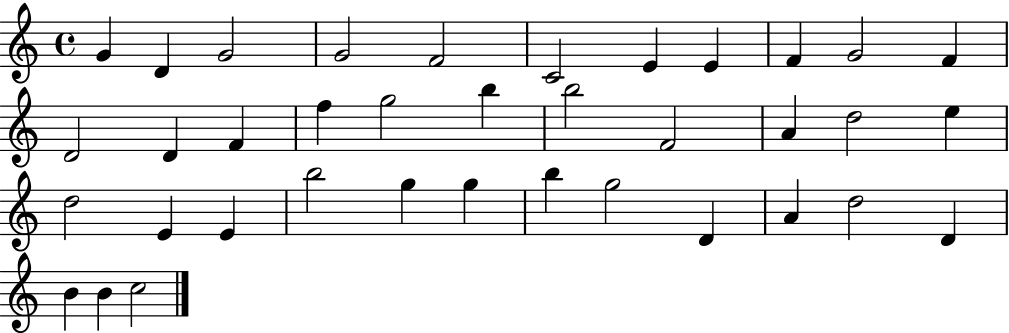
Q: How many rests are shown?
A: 0